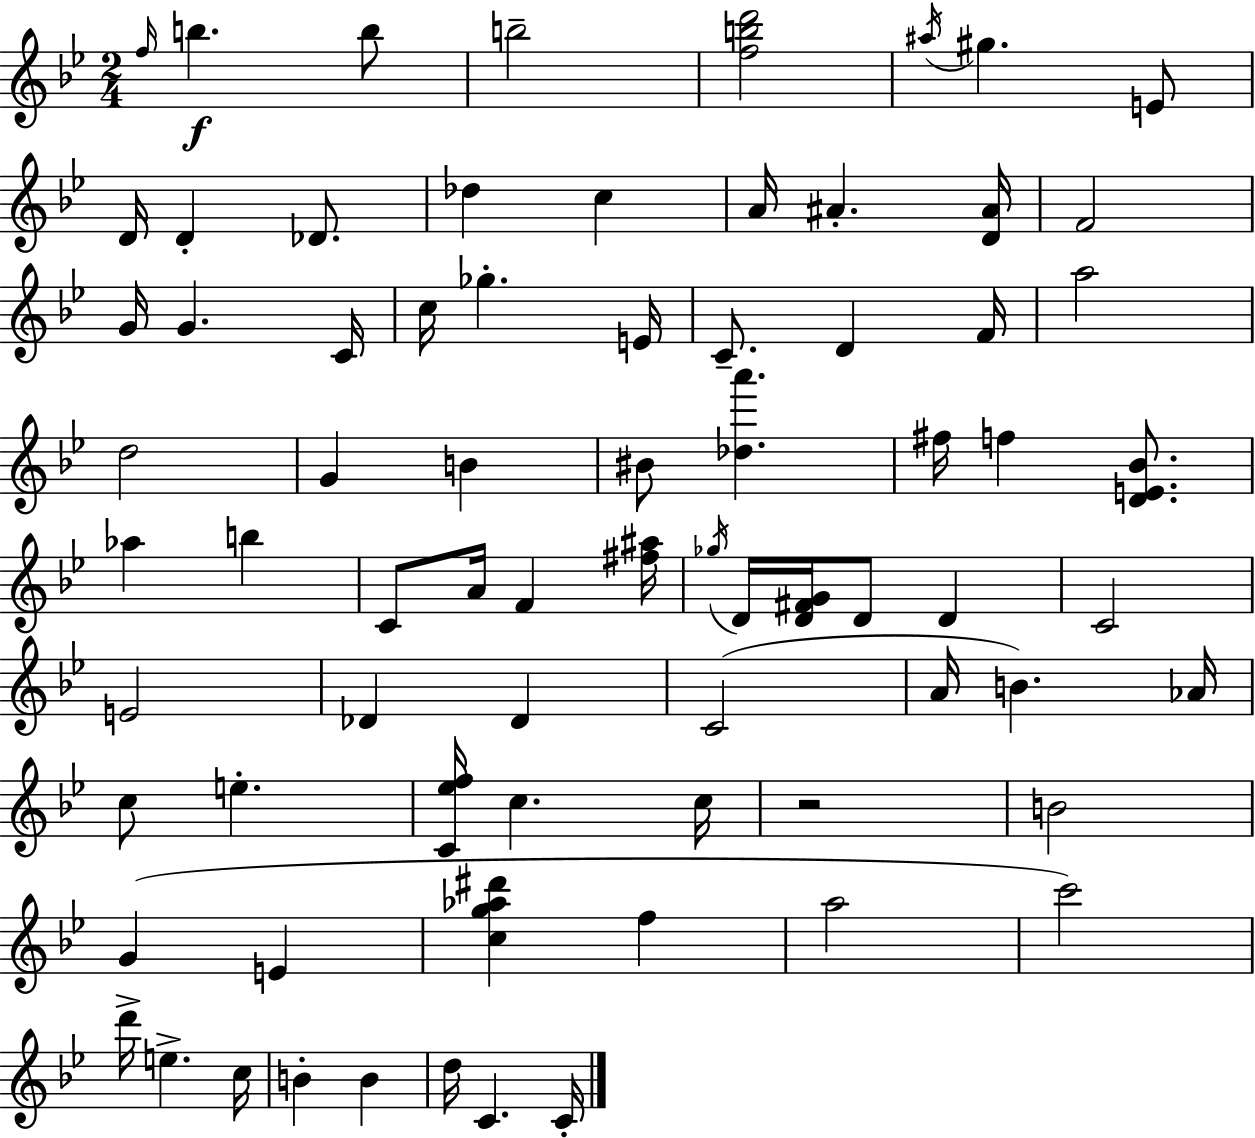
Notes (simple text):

{F5/s} B5/q. B5/e B5/h [F5,B5,D6]/h {A#5/s} G#5/q. E4/e D4/s D4/q Db4/e. Db5/q C5/q A4/s A#4/q. [D4,A#4]/s F4/h G4/s G4/q. C4/s C5/s Gb5/q. E4/s C4/e. D4/q F4/s A5/h D5/h G4/q B4/q B#4/e [Db5,A6]/q. F#5/s F5/q [D4,E4,Bb4]/e. Ab5/q B5/q C4/e A4/s F4/q [F#5,A#5]/s {Gb5/s} D4/s [D4,F#4,G4]/s D4/e D4/q C4/h E4/h Db4/q Db4/q C4/h A4/s B4/q. Ab4/s C5/e E5/q. [C4,Eb5,F5]/s C5/q. C5/s R/h B4/h G4/q E4/q [C5,G5,Ab5,D#6]/q F5/q A5/h C6/h D6/s E5/q. C5/s B4/q B4/q D5/s C4/q. C4/s